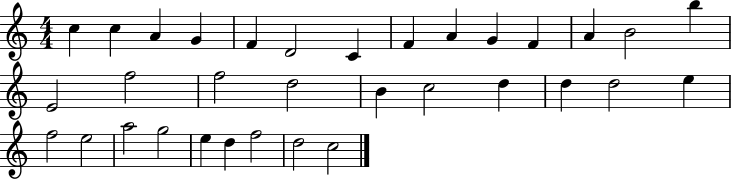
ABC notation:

X:1
T:
M:4/4
L:1/8
K:C
c2 c2 A2 G2 | F2 D4 C2 | F2 A2 G2 F2 | A2 B4 b2 |
E4 f4 | f4 d4 | B2 c4 d2 | d2 d4 e2 |
f4 e4 | a4 g4 | e2 d2 f4 | d4 c4 |]